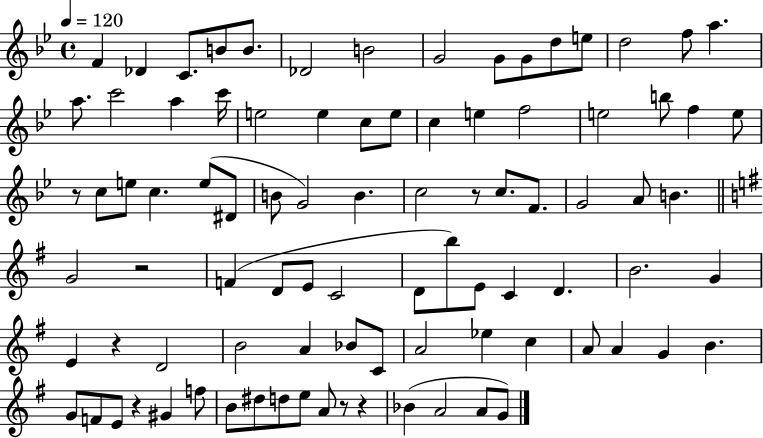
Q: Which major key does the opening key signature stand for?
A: Bb major